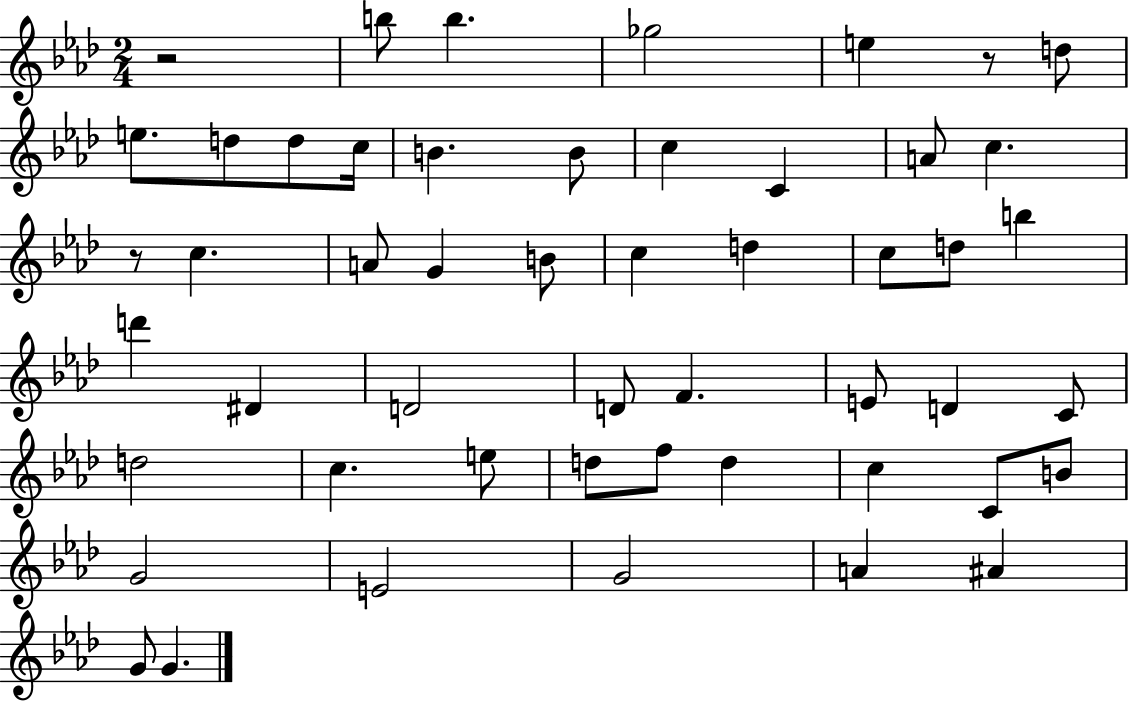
{
  \clef treble
  \numericTimeSignature
  \time 2/4
  \key aes \major
  r2 | b''8 b''4. | ges''2 | e''4 r8 d''8 | \break e''8. d''8 d''8 c''16 | b'4. b'8 | c''4 c'4 | a'8 c''4. | \break r8 c''4. | a'8 g'4 b'8 | c''4 d''4 | c''8 d''8 b''4 | \break d'''4 dis'4 | d'2 | d'8 f'4. | e'8 d'4 c'8 | \break d''2 | c''4. e''8 | d''8 f''8 d''4 | c''4 c'8 b'8 | \break g'2 | e'2 | g'2 | a'4 ais'4 | \break g'8 g'4. | \bar "|."
}